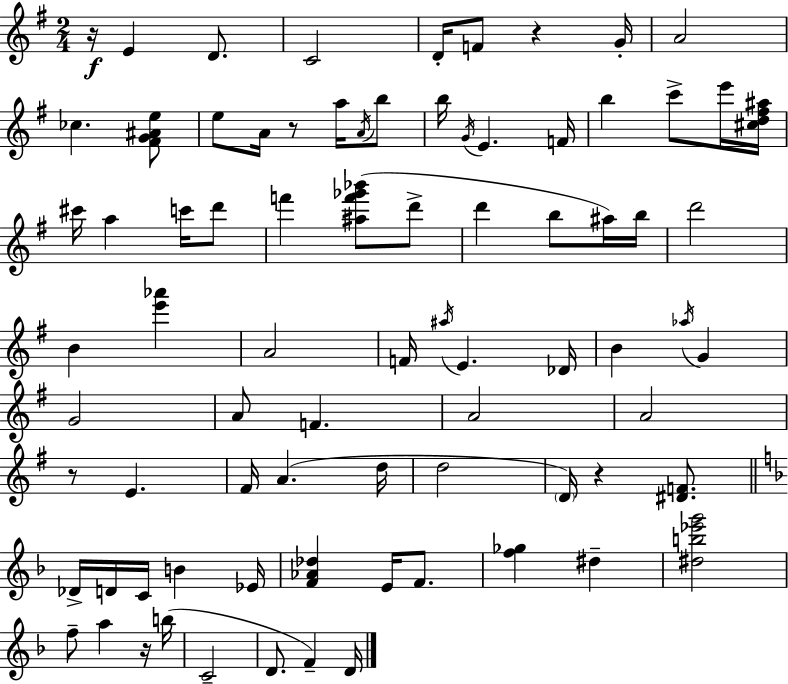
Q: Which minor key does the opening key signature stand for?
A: E minor